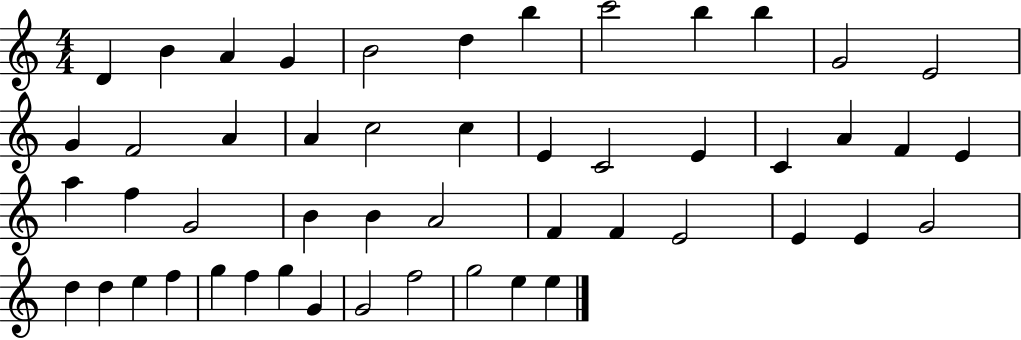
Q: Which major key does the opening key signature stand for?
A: C major